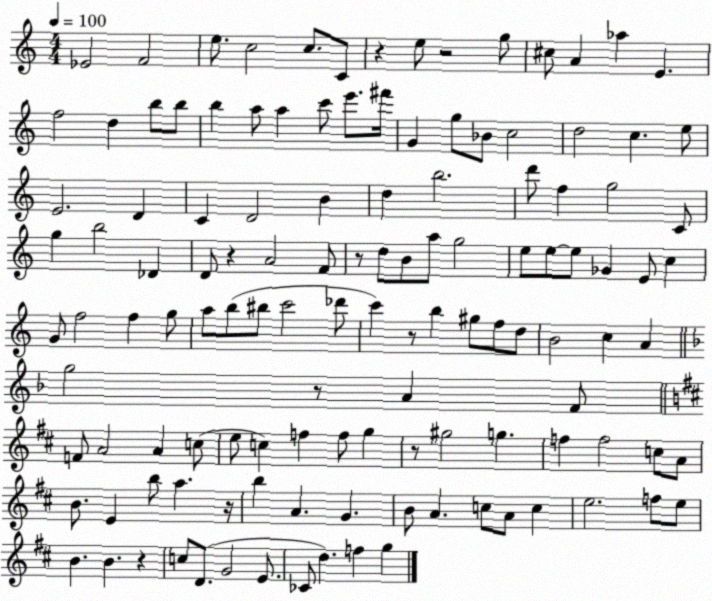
X:1
T:
M:4/4
L:1/8
Q:1/4=100
K:C
_E4 F4 | e3/2 c4 c3/2 C | z2 e z4 g | ^c A2 _a2 E3 |
f4 d2 b b | b2 a a2 c' e'3/2 ^f'/2 | G2 g _B c4 | d4 c3 e |
E6 D2 | C2 D4 B2 | d2 b6 | d' f2 g4 C |
g2 b4 _D2 | D z2 A4 F | z d B a g4 | e e- e _G2 E c2 |
G f4 f2 g | a (b ^b c'4 _d' | c'2) z b2 ^g f d | B4 c2 A2 ||
K:Dm
g4 z A2 F ||
K:D
=F A4 A2 (=c | e =c2) =f2 =f g2 | z ^g4 =g3 | =f2 =f4 =c A |
B3/2 E2 b a3 z/2 | b2 A3 G3 | B A3 =c A =c2 | e6 =f e |
B3 B3 z2 | =c (D3/2 G4 E3/2 | _C d3) =f2 g2 |]